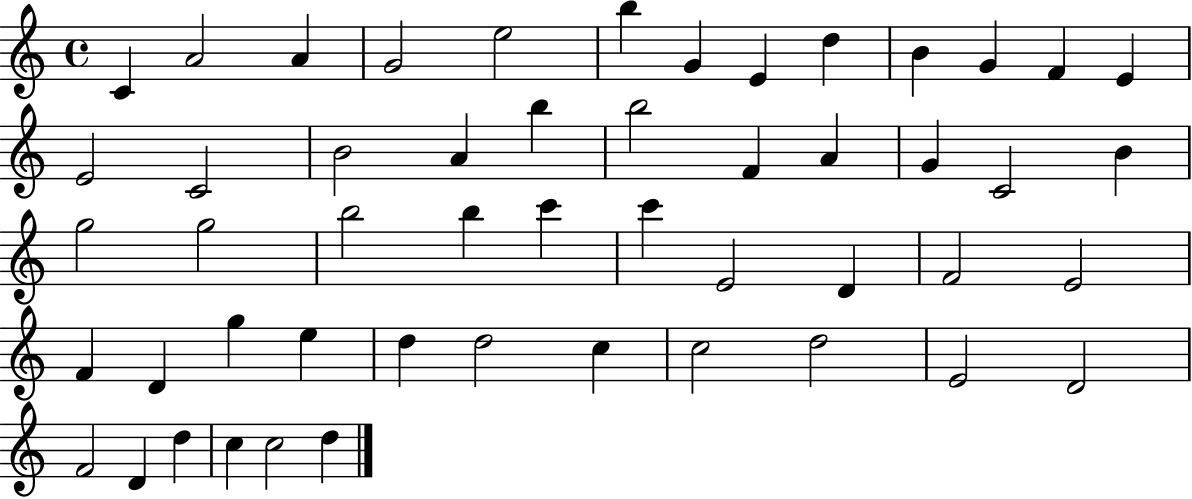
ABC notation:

X:1
T:
M:C
L:1/8
K:C
C2 A4 A2 | G4 e4 | b2 G2 E2 d2 | B2 G2 F2 E2 |
E4 C4 | B4 A2 b2 | b4 F2 A2 | G2 C4 B2 |
g4 g4 | b4 b2 c'2 | c'2 E4 D2 | F4 E4 |
F2 D2 g2 e2 | d2 d4 c2 | c4 d4 | E4 D4 |
F4 D2 d2 | c2 c4 d2 |]